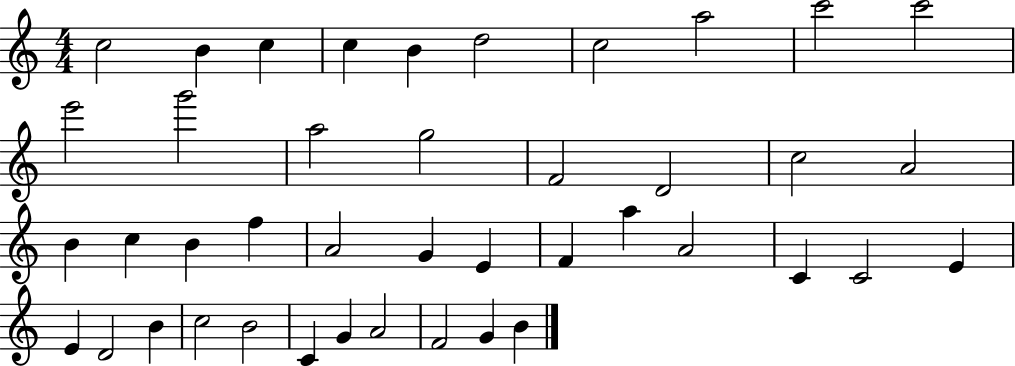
{
  \clef treble
  \numericTimeSignature
  \time 4/4
  \key c \major
  c''2 b'4 c''4 | c''4 b'4 d''2 | c''2 a''2 | c'''2 c'''2 | \break e'''2 g'''2 | a''2 g''2 | f'2 d'2 | c''2 a'2 | \break b'4 c''4 b'4 f''4 | a'2 g'4 e'4 | f'4 a''4 a'2 | c'4 c'2 e'4 | \break e'4 d'2 b'4 | c''2 b'2 | c'4 g'4 a'2 | f'2 g'4 b'4 | \break \bar "|."
}